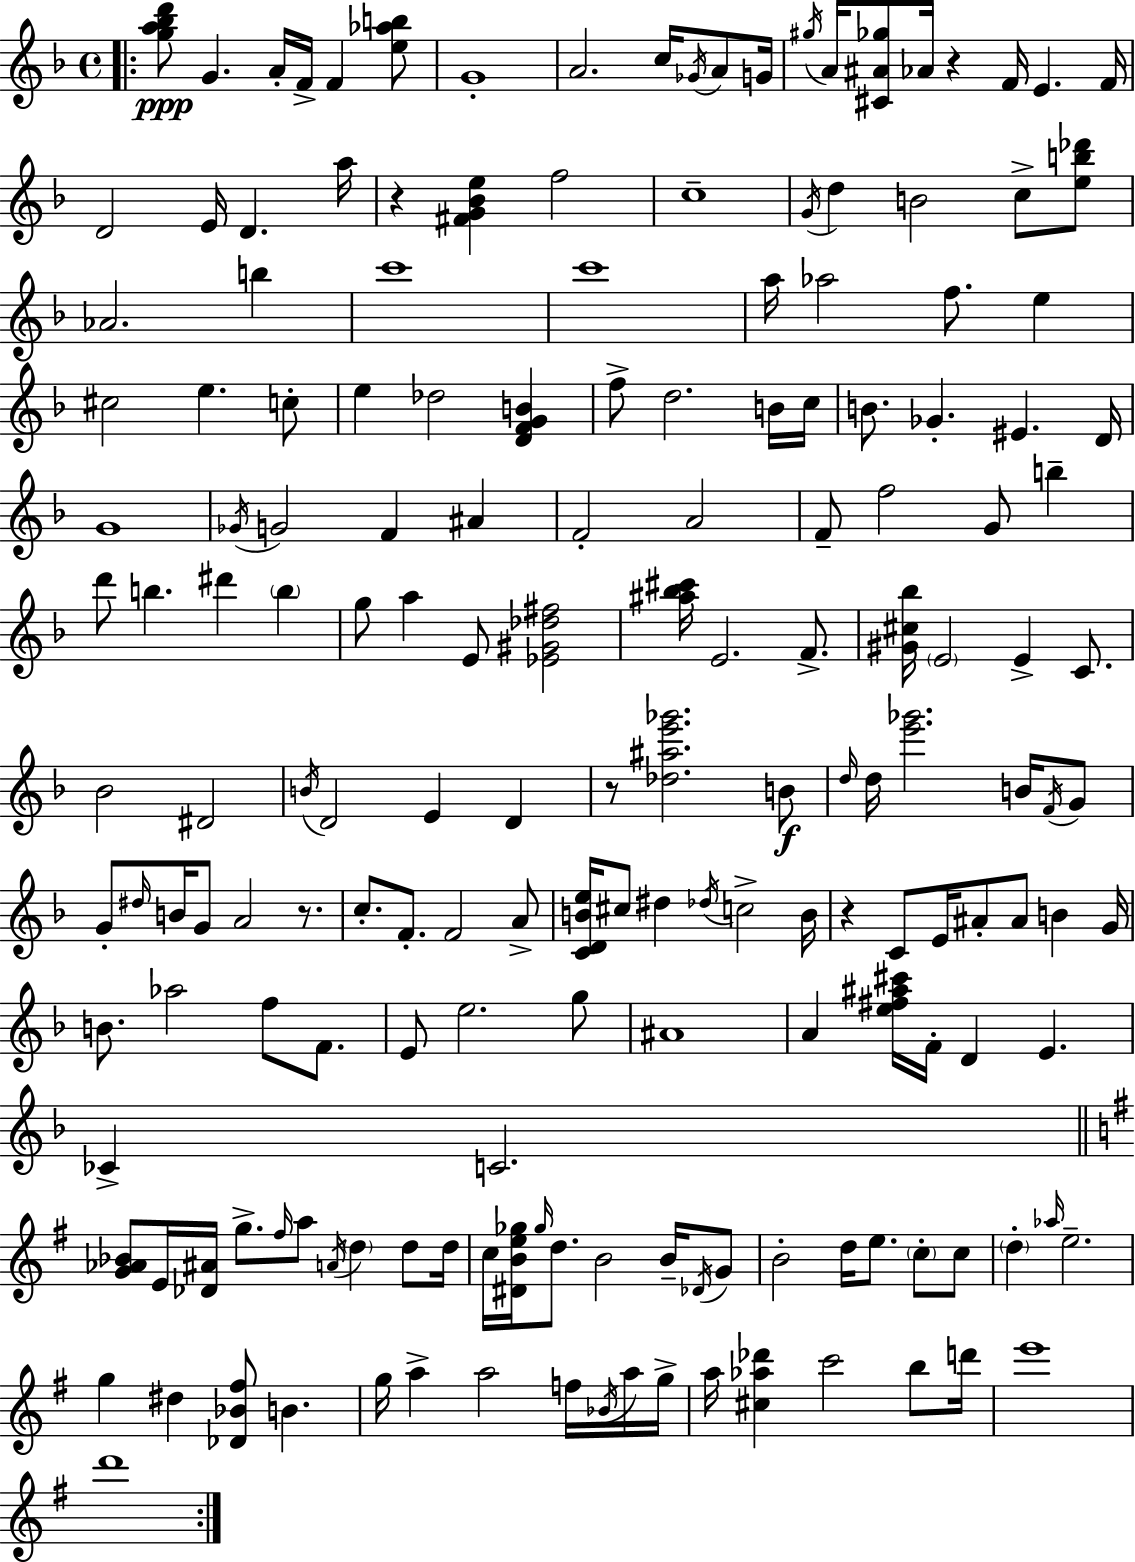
{
  \clef treble
  \time 4/4
  \defaultTimeSignature
  \key d \minor
  \repeat volta 2 { \bar ".|:" <g'' a'' bes'' d'''>8\ppp g'4. a'16-. f'16-> f'4 <e'' aes'' b''>8 | g'1-. | a'2. c''16 \acciaccatura { ges'16 } a'8 g'16 | \acciaccatura { gis''16 } a'16 <cis' ais' ges''>8 aes'16 r4 f'16 e'4. f'16 | \break d'2 e'16 d'4. a''16 | r4 <fis' g' bes' e''>4 f''2 | c''1-- | \acciaccatura { g'16 } d''4 b'2 c''8-> <e'' b'' des'''>8 | \break aes'2. b''4 | c'''1 | c'''1 | a''16 aes''2 f''8. e''4 | \break cis''2 e''4. c''8-. | e''4 des''2 <d' f' g' b'>4 | f''8-> d''2. b'16 c''16 | b'8. ges'4.-. eis'4. d'16 | \break g'1 | \acciaccatura { ges'16 } g'2 f'4 ais'4 | f'2-. a'2 | f'8-- f''2 g'8 b''4-- | \break d'''8 b''4. dis'''4 \parenthesize b''4 | g''8 a''4 e'8 <ees' gis' des'' fis''>2 | <ais'' bes'' cis'''>16 e'2. f'8.-> | <gis' cis'' bes''>16 \parenthesize e'2 e'4-> c'8. | \break bes'2 dis'2 | \acciaccatura { b'16 } d'2 e'4 d'4 | r8 <des'' ais'' e''' ges'''>2. b'8\f | \grace { d''16 } d''16 <e''' ges'''>2. b'16 \acciaccatura { f'16 } g'8 | \break g'8-. \grace { dis''16 } b'16 g'8 a'2 r8. | c''8.-. f'8.-. f'2 a'8-> | <c' d' b' e''>16 cis''8 dis''4 \acciaccatura { des''16 } c''2-> b'16 | r4 c'8 e'16 ais'8-. ais'8 b'4 g'16 | \break b'8. aes''2 f''8 f'8. | e'8 e''2. g''8 | ais'1 | a'4 <e'' fis'' ais'' cis'''>16 f'16-. d'4 e'4. | \break ces'4-> c'2. | \bar "||" \break \key g \major <g' aes' bes'>8 e'16 <des' ais'>16 g''8.-> \grace { fis''16 } a''8 \acciaccatura { a'16 } \parenthesize d''4 d''8 d''16 | c''16 <dis' b' e'' ges''>16 \grace { ges''16 } d''8. b'2 b'16-- \acciaccatura { des'16 } g'8 | b'2-. d''16 e''8. \parenthesize c''8-. c''8 | \parenthesize d''4-. \grace { aes''16 } e''2.-- | \break g''4 dis''4 <des' bes' fis''>8 b'4. | g''16 a''4-> a''2 f''16 \acciaccatura { bes'16 } a''16 g''16-> | a''16 <cis'' aes'' des'''>4 c'''2 b''8 d'''16 | e'''1 | \break d'''1 | }
}